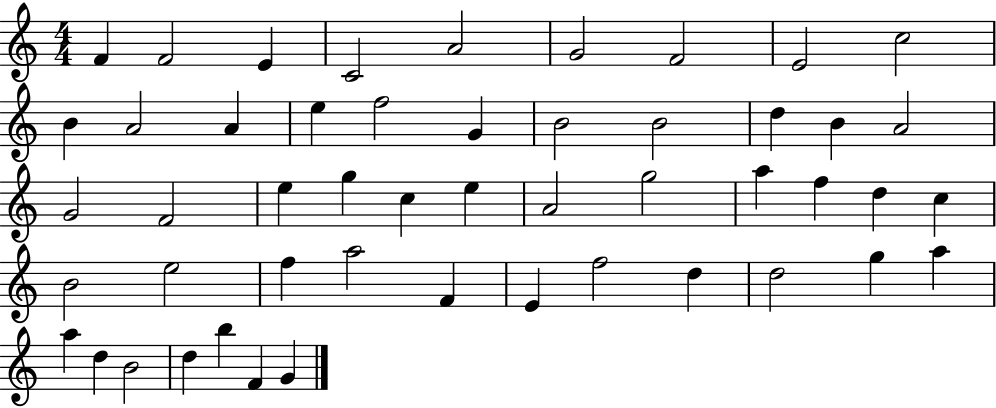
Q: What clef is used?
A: treble